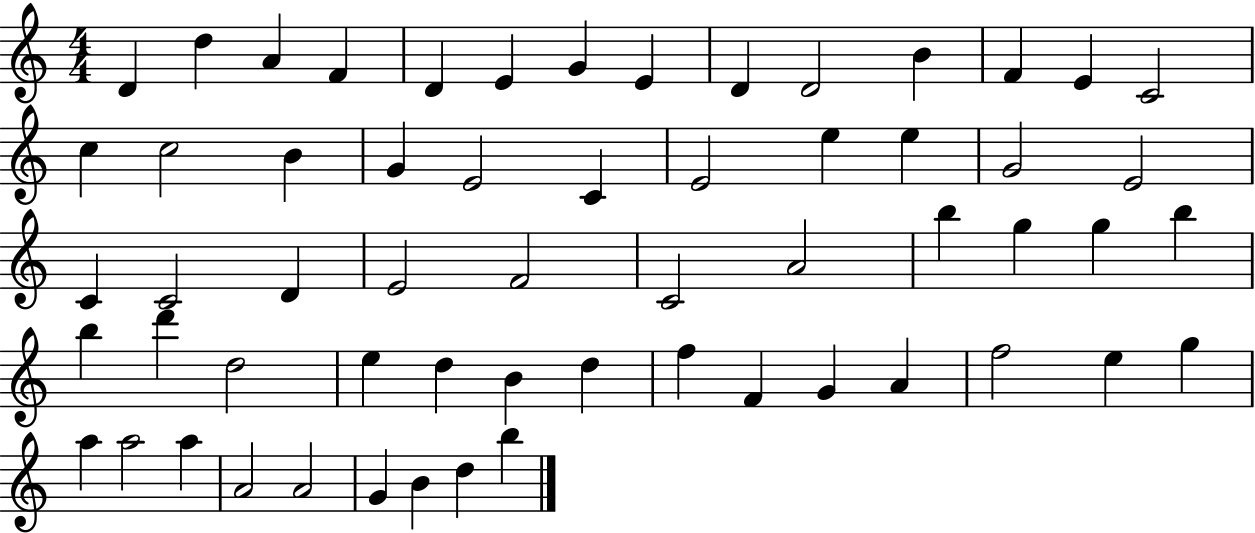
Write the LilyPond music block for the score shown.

{
  \clef treble
  \numericTimeSignature
  \time 4/4
  \key c \major
  d'4 d''4 a'4 f'4 | d'4 e'4 g'4 e'4 | d'4 d'2 b'4 | f'4 e'4 c'2 | \break c''4 c''2 b'4 | g'4 e'2 c'4 | e'2 e''4 e''4 | g'2 e'2 | \break c'4 c'2 d'4 | e'2 f'2 | c'2 a'2 | b''4 g''4 g''4 b''4 | \break b''4 d'''4 d''2 | e''4 d''4 b'4 d''4 | f''4 f'4 g'4 a'4 | f''2 e''4 g''4 | \break a''4 a''2 a''4 | a'2 a'2 | g'4 b'4 d''4 b''4 | \bar "|."
}